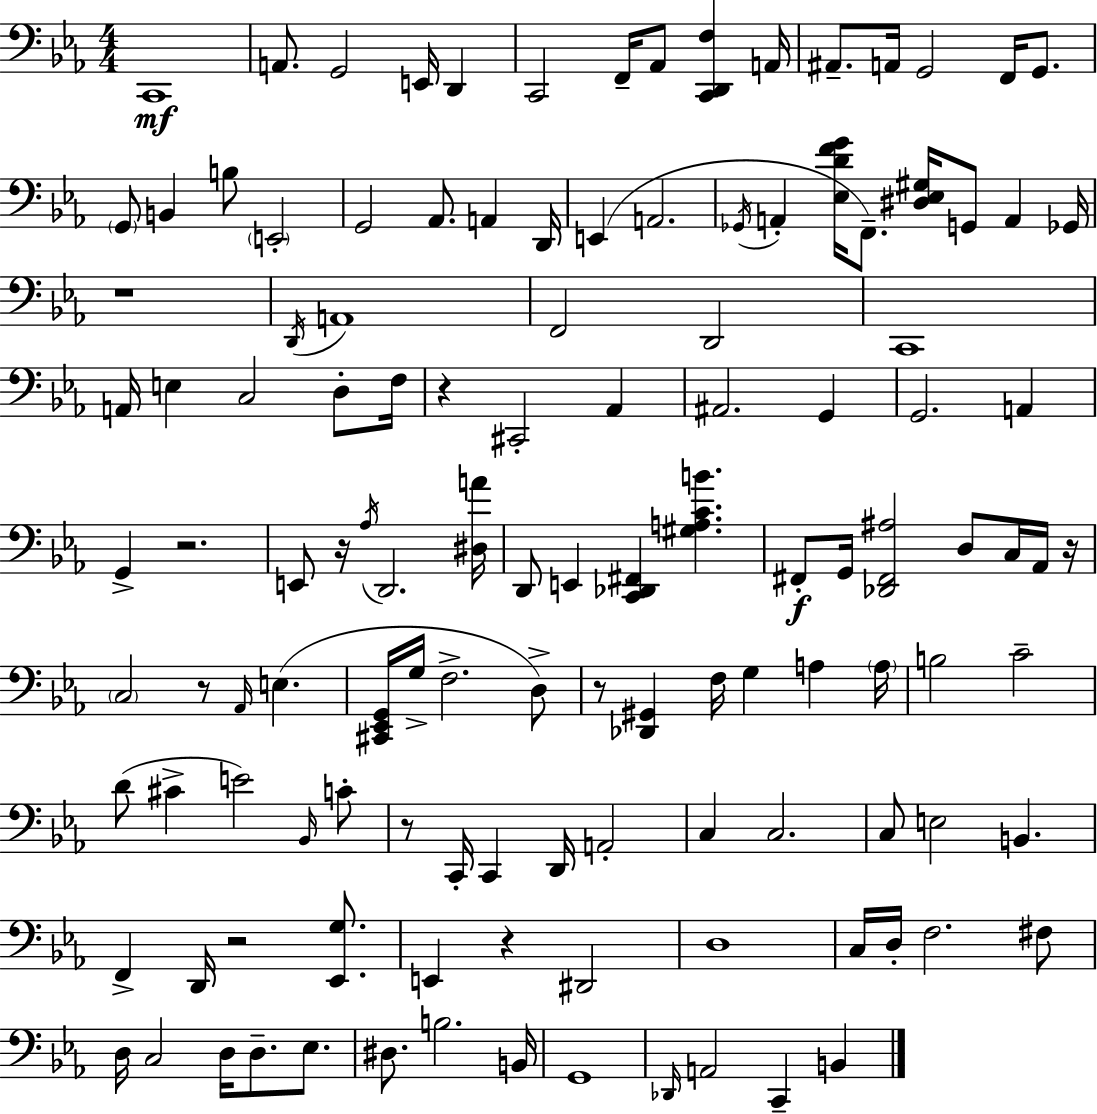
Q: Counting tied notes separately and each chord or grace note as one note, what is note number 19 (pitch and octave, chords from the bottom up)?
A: E2